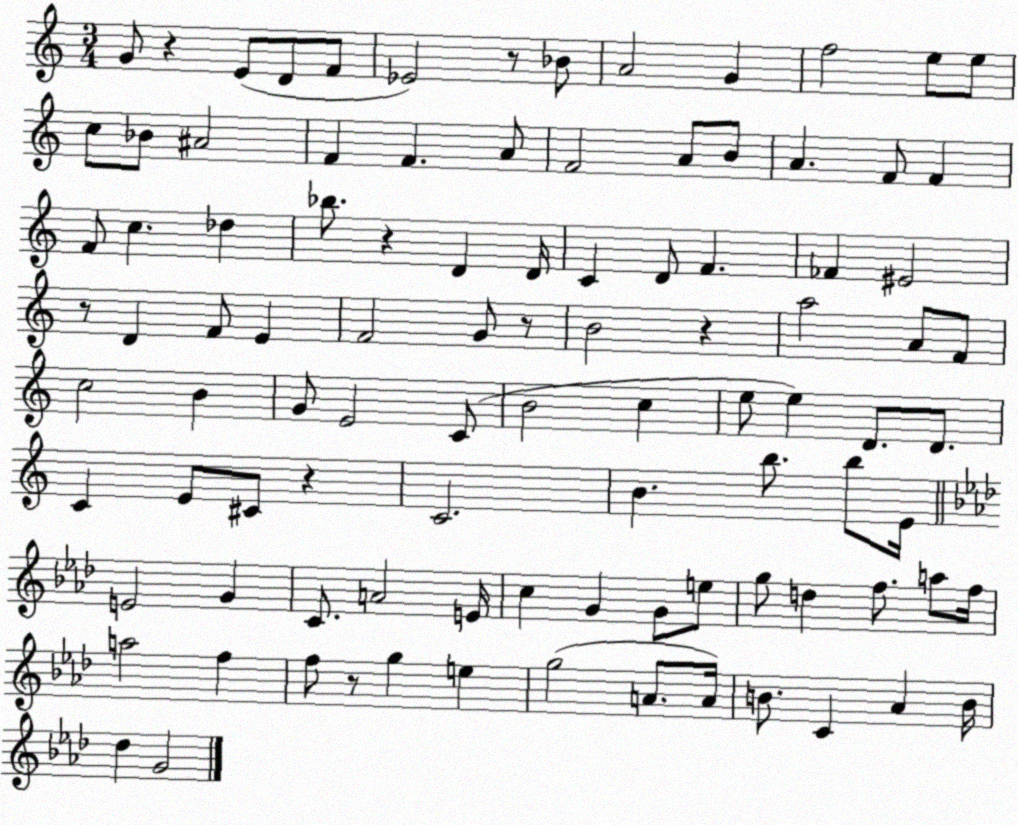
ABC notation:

X:1
T:
M:3/4
L:1/8
K:C
G z2 (E D F | _E4) z _B | A4 G2 | f4 e e |
c _B ^A4 | F2 F3 A | F4 A B | A3 F F2 |
F c3 _d2 | _b3/2 z2 D2 D/2 | C2 D F3 | _F2 ^E4 |
z D2 F E2 | F4 G z | B4 z2 | a4 A F |
c4 B2 | G E4 (C | B4 c2 | e e2) D3/2 D3/2 |
C2 E ^C z2 | C6 | B3 b3/2 b E/2 ||
K:Fm
=E4 G2 | C3/2 =A4 =E/2 | c2 G2 G =e | g =d2 f3/2 =a f/2 |
=a4 f2 | f z g2 =e2 | (g4 =A3/2 =A/2) | =B3/2 C2 A2 =B/2 |
d2 G4 |]